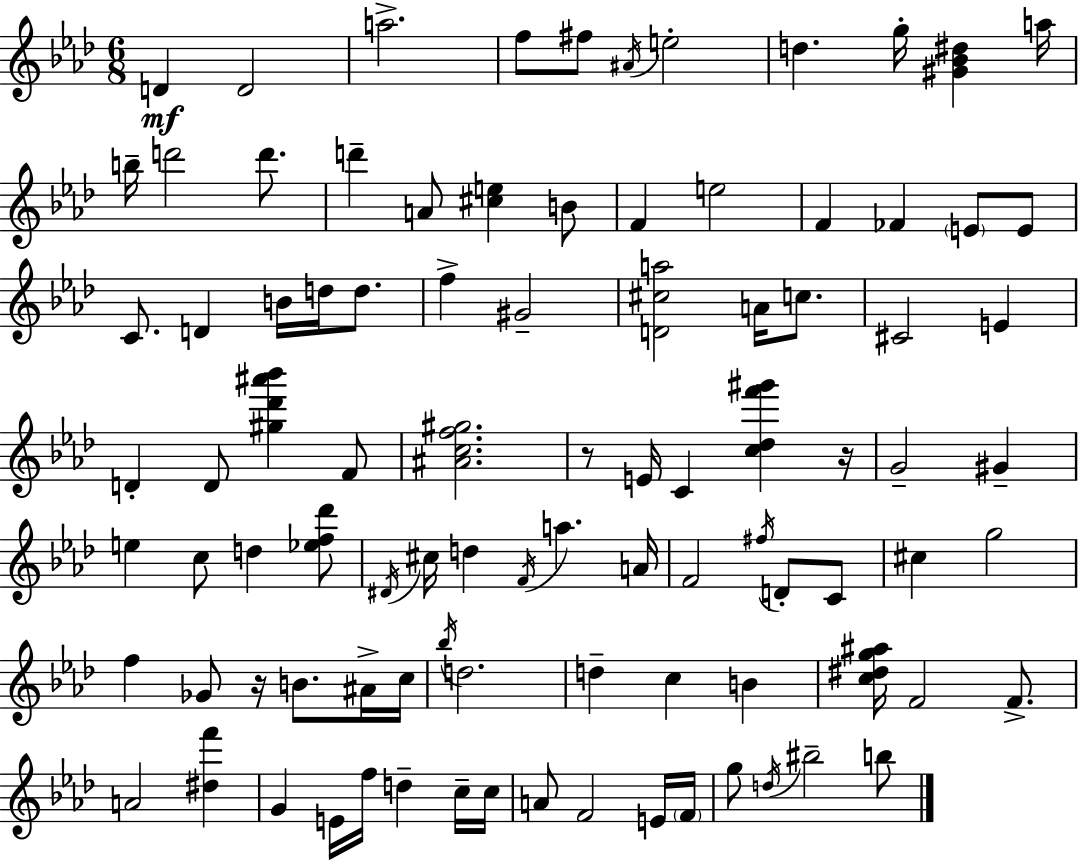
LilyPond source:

{
  \clef treble
  \numericTimeSignature
  \time 6/8
  \key aes \major
  d'4\mf d'2 | a''2.-> | f''8 fis''8 \acciaccatura { ais'16 } e''2-. | d''4. g''16-. <gis' bes' dis''>4 a''16 | \break b''16-- d'''2 d'''8. | d'''4-- a'8 <cis'' e''>4 b'8 | f'4 e''2 | f'4 fes'4 \parenthesize e'8 e'8 | \break c'8. d'4 b'16 d''16 d''8. | f''4-> gis'2-- | <d' cis'' a''>2 a'16 c''8. | cis'2 e'4 | \break d'4-. d'8 <gis'' des''' ais''' bes'''>4 f'8 | <ais' c'' f'' gis''>2. | r8 e'16 c'4 <c'' des'' f''' gis'''>4 r16 | g'2-- gis'4-- | \break e''4 c''8 d''4 <ees'' f'' des'''>8 | \acciaccatura { dis'16 } cis''16 d''4 \acciaccatura { f'16 } a''4. a'16 | f'2 \acciaccatura { fis''16 } d'8-. c'8 | cis''4 g''2 | \break f''4 ges'8 r16 b'8. ais'16-> c''16 | \acciaccatura { bes''16 } d''2. | d''4-- c''4 b'4 | <c'' dis'' g'' ais''>16 f'2 f'8.-> | \break a'2 <dis'' f'''>4 | g'4 e'16 f''16 d''4-- c''16-- c''16 | a'8 f'2 e'16 \parenthesize f'16 | g''8 \acciaccatura { d''16 } bis''2-- b''8 | \break \bar "|."
}